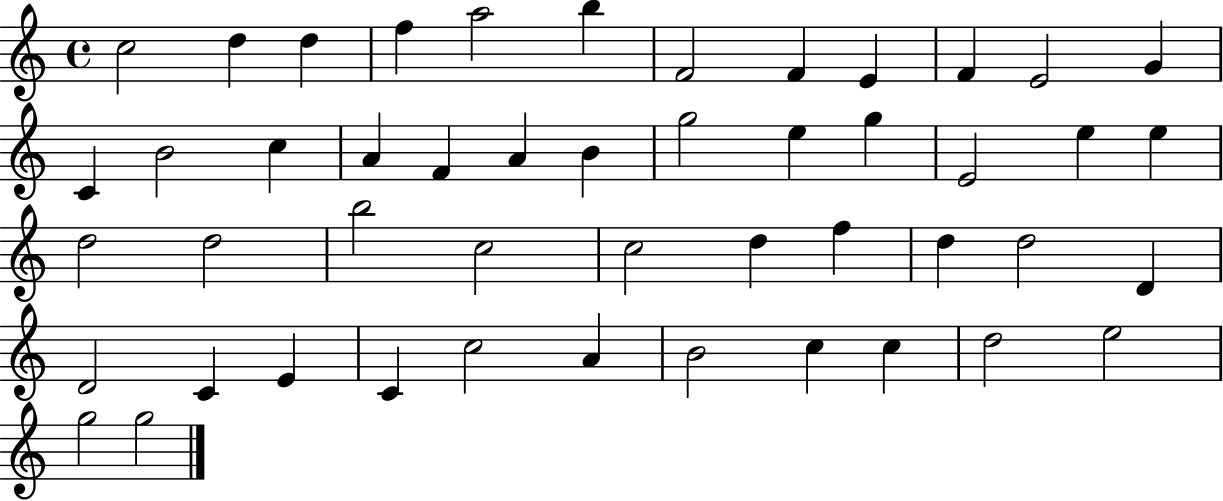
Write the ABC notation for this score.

X:1
T:
M:C
L:1/8
K:C
c4 d2 d2 | f2 a4 b2 | F4 F2 E2 | F2 E4 G2 |
C2 B4 c2 | A2 F2 A2 B2 | g4 e2 g2 | E4 e2 e2 |
d4 d4 | b4 c4 | c4 d2 f2 | d2 d4 D2 |
D4 C2 E2 | C2 c4 A2 | B4 c2 c2 | d4 e4 |
g4 g4 |]